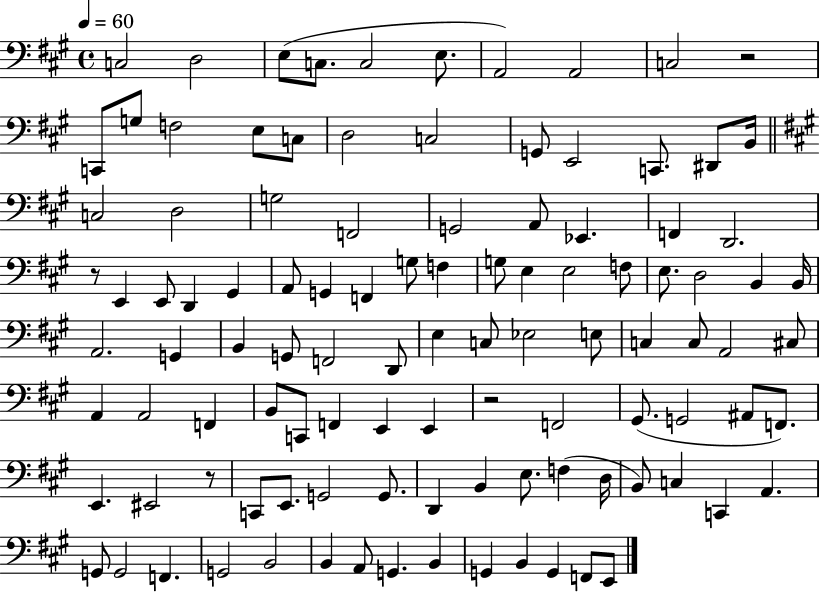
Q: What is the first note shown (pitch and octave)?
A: C3